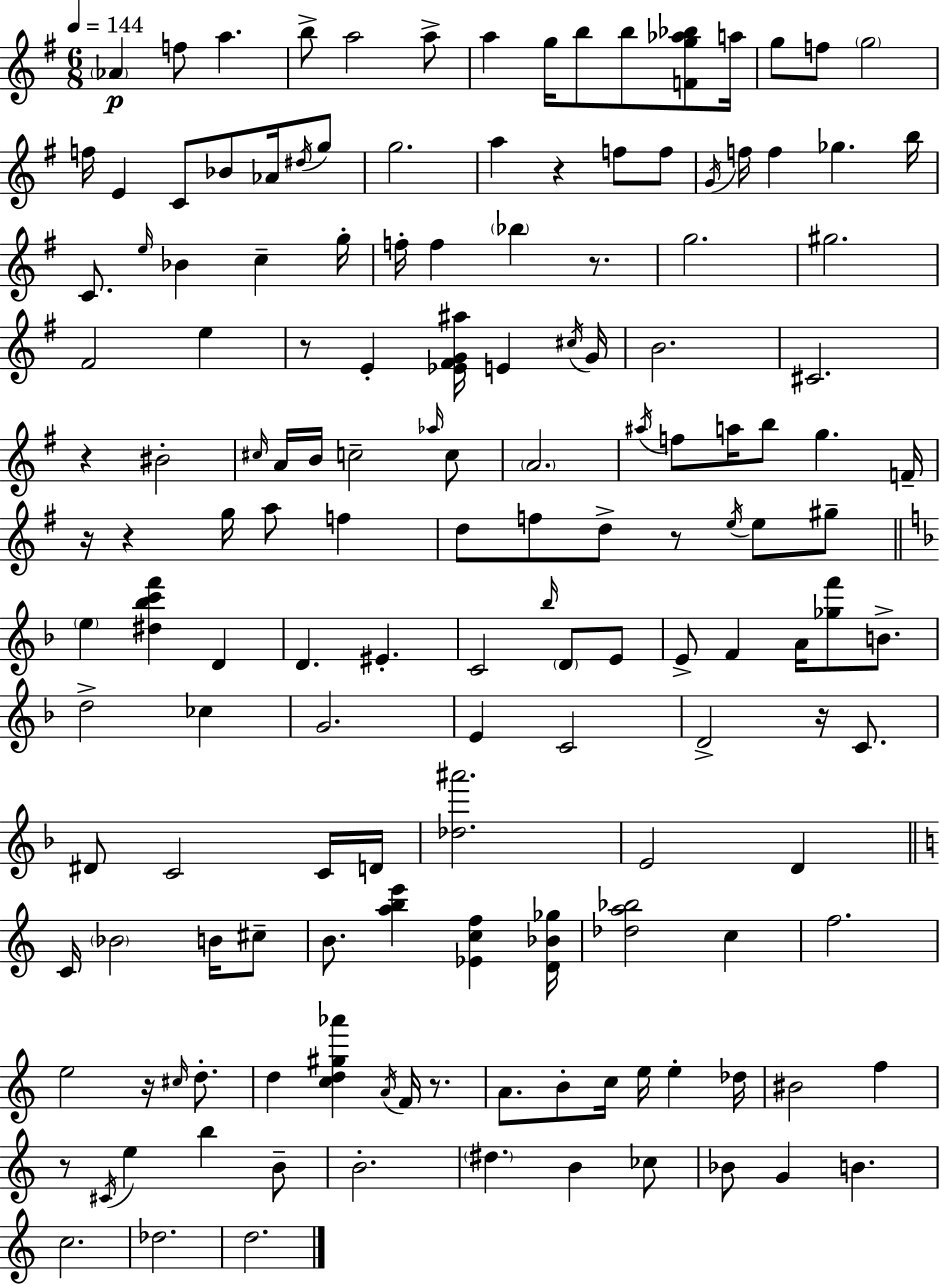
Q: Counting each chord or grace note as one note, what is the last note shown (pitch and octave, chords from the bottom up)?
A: D5